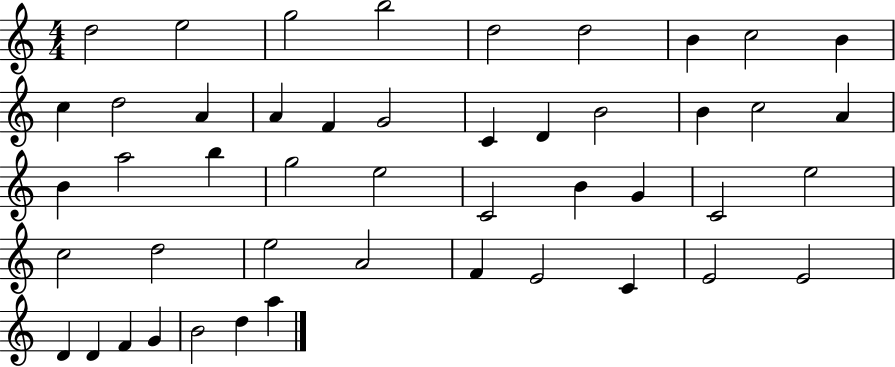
{
  \clef treble
  \numericTimeSignature
  \time 4/4
  \key c \major
  d''2 e''2 | g''2 b''2 | d''2 d''2 | b'4 c''2 b'4 | \break c''4 d''2 a'4 | a'4 f'4 g'2 | c'4 d'4 b'2 | b'4 c''2 a'4 | \break b'4 a''2 b''4 | g''2 e''2 | c'2 b'4 g'4 | c'2 e''2 | \break c''2 d''2 | e''2 a'2 | f'4 e'2 c'4 | e'2 e'2 | \break d'4 d'4 f'4 g'4 | b'2 d''4 a''4 | \bar "|."
}